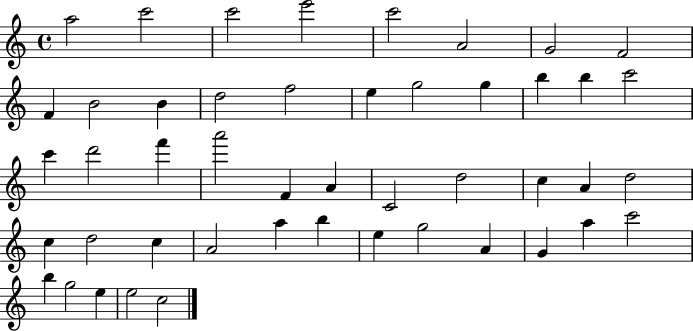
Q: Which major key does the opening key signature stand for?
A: C major